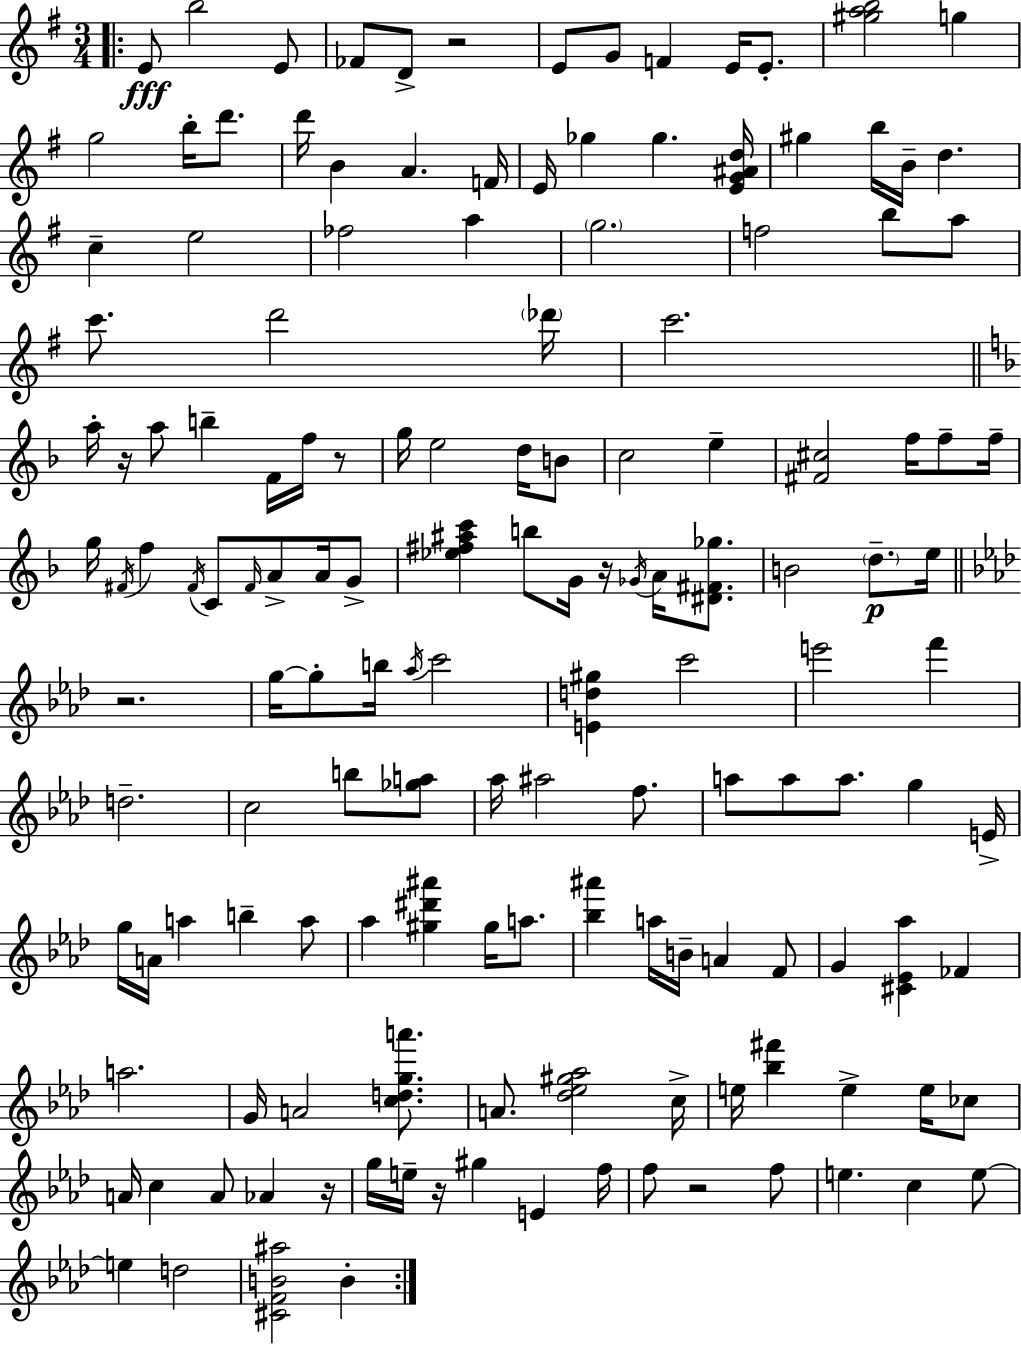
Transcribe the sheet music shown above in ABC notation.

X:1
T:
M:3/4
L:1/8
K:Em
|: !fff!E b4 E | _F !accent!D z4 | E G =F2 E/2 .E3/2 | [^gab]4 =g2 |
g4 .b/2 d'3/2 | d'/2 B2 A3 =F/2 | E/2 _g2 _g3 [E=G^Ad]/2 | ^g2 b/2 !tenuto!B/2 d3 |
!tenuto!c2 e4 | _f4 a2 | g6 | =f4 b a |
c'3/2 d'4 _d'/2 | c'6 ||
K:F
.a/2 z/2 a !tenuto!=b2 F/2 f/2 z | g/2 e4 d/2 =B | c4 !tenuto!e2 | [^F^c]4 =f/2 !tenuto!=f !tenuto!=f/2 |
g/2 {/^F/2} =f2 {/^F/2} C {^F/2} !accent!A A/2 !accent!G | [_e^f^ac']2 =b G/2 z/2 {/_G/2} =A/2 [^D^F_g]3/2 | =B4 !p!!tenuto!d3/2 e/2 ||
K:Ab
z6 | g/2- .g =b/2 {/a/2} c'4 | [=E=d^g]2 c'4 | =e'4 f'2 |
!tenuto!=d6 | c4 =b [_g=a] | a/2 ^a4 f3/2 | =a =a =a3/2 g2 !accent!=E/2 |
g/2 =A/2 =a2 !tenuto!=b2 =a | a2 [^g^d'^a']2 ^g/2 =a3/2 | [b^a']2 =a/2 !tenuto!=B/2 =A2 F | G2 [^CEa]2 _F2 |
=a6 | G/2 =A4 [c=dg=a']3/2 | =A3/2 [de^g_a]4 !accent!c/2 | =e/2 [b^f']2 !accent!=e2 =e/2 _c |
=A/2 c2 =A _A2 z/2 | g/2 !tenuto!=e/2 z/2 ^g2 =E2 f/2 | f z4 f | =e3 c2 =e- |
=e2 =d4 | [^CF=B^a]4 .=B2 :|